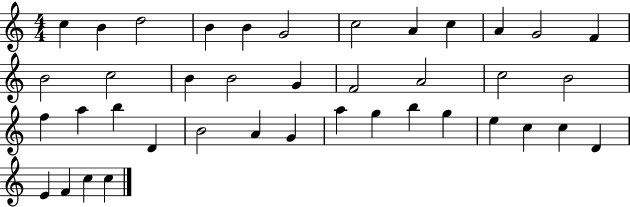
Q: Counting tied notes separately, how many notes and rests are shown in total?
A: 40